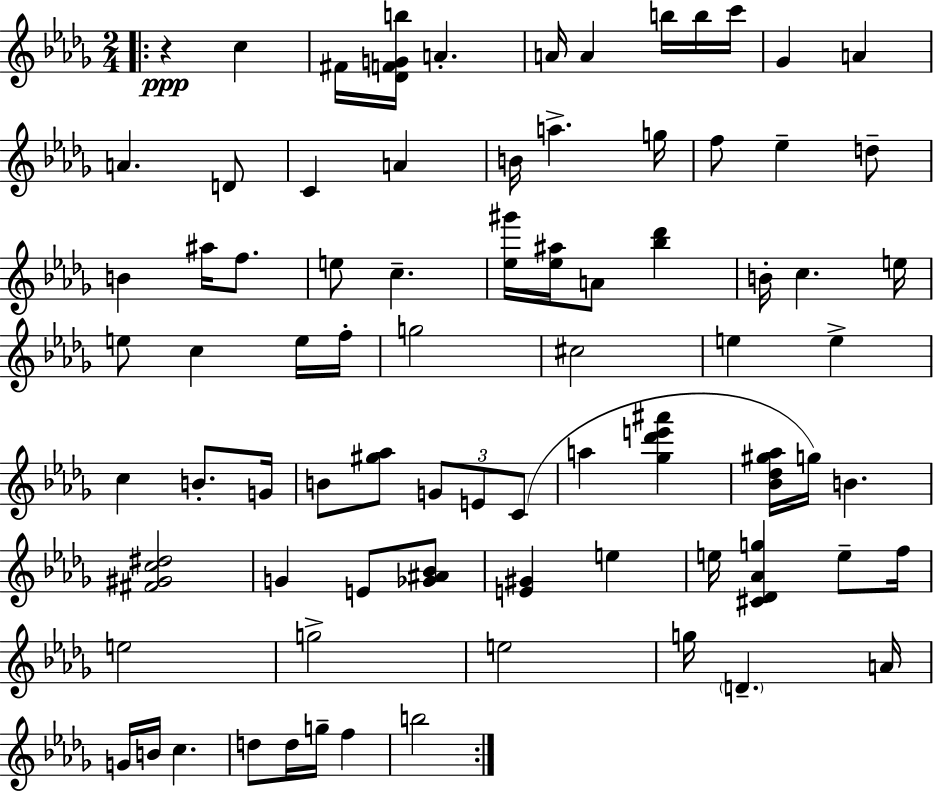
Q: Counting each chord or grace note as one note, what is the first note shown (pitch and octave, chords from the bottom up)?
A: C5